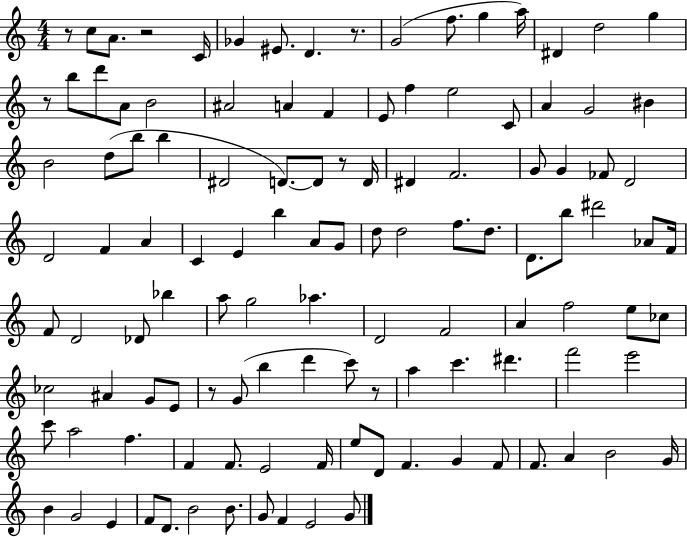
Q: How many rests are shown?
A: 7